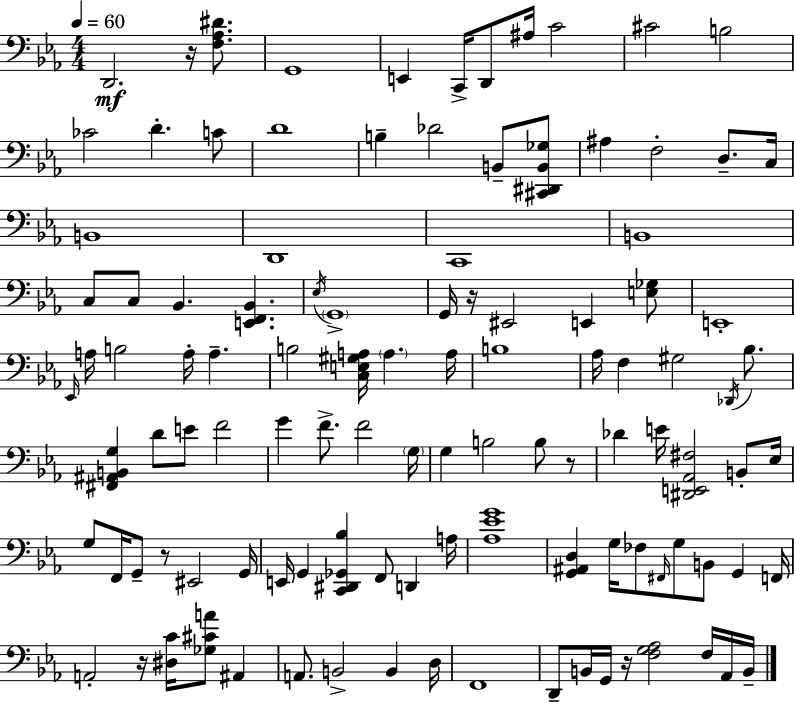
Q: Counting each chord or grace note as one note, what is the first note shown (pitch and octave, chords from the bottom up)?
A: D2